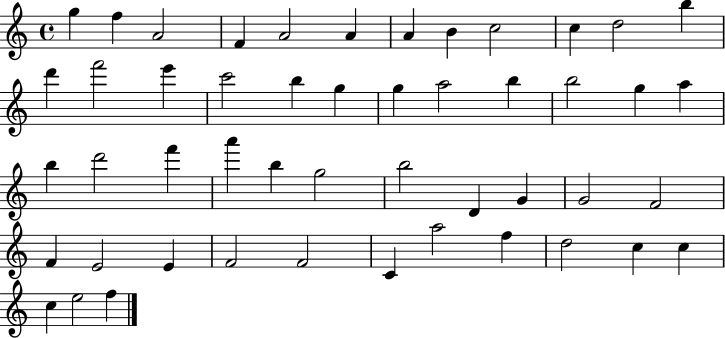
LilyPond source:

{
  \clef treble
  \time 4/4
  \defaultTimeSignature
  \key c \major
  g''4 f''4 a'2 | f'4 a'2 a'4 | a'4 b'4 c''2 | c''4 d''2 b''4 | \break d'''4 f'''2 e'''4 | c'''2 b''4 g''4 | g''4 a''2 b''4 | b''2 g''4 a''4 | \break b''4 d'''2 f'''4 | a'''4 b''4 g''2 | b''2 d'4 g'4 | g'2 f'2 | \break f'4 e'2 e'4 | f'2 f'2 | c'4 a''2 f''4 | d''2 c''4 c''4 | \break c''4 e''2 f''4 | \bar "|."
}